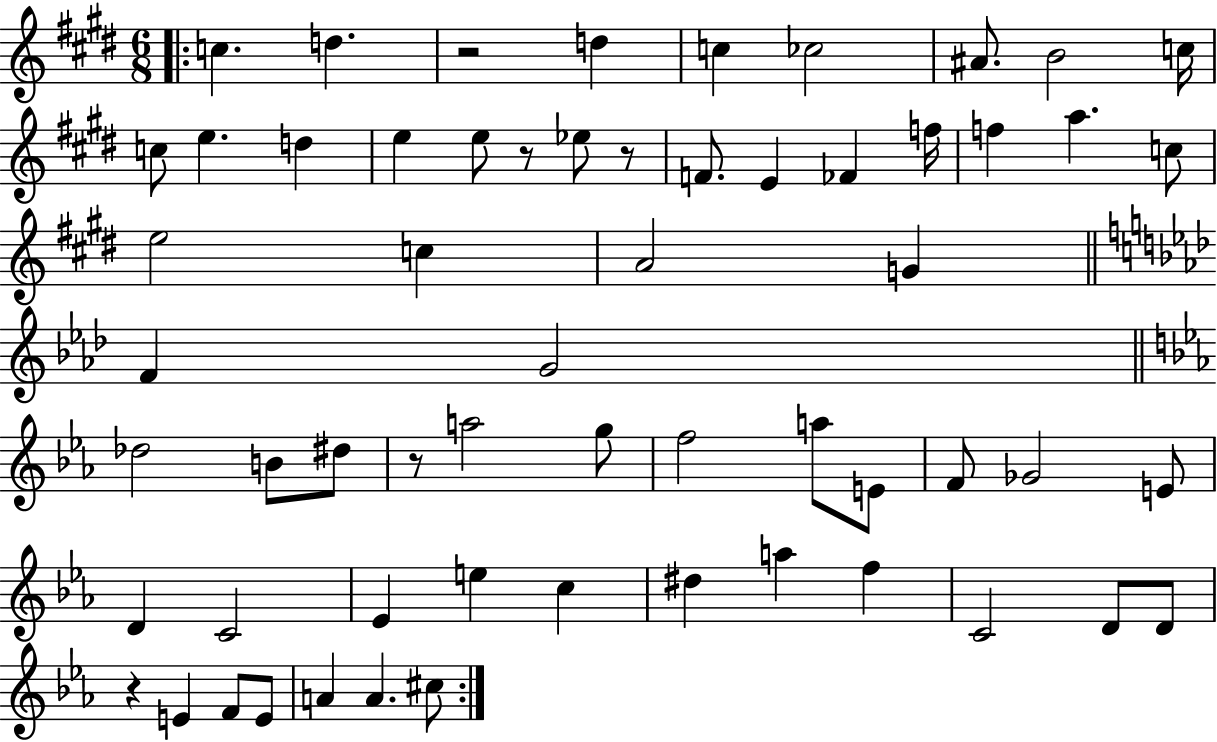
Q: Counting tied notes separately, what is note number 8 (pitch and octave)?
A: C5